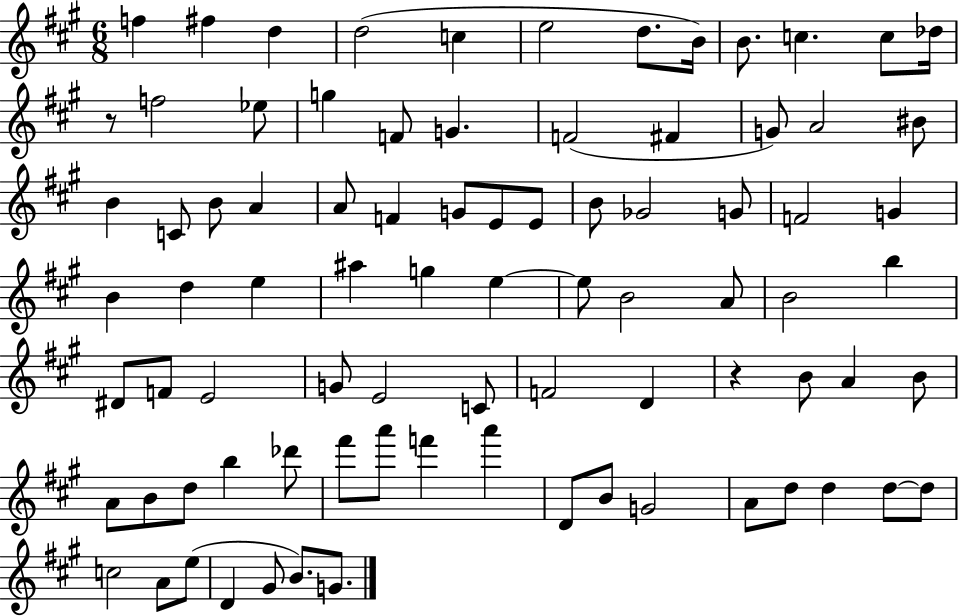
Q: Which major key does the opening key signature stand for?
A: A major